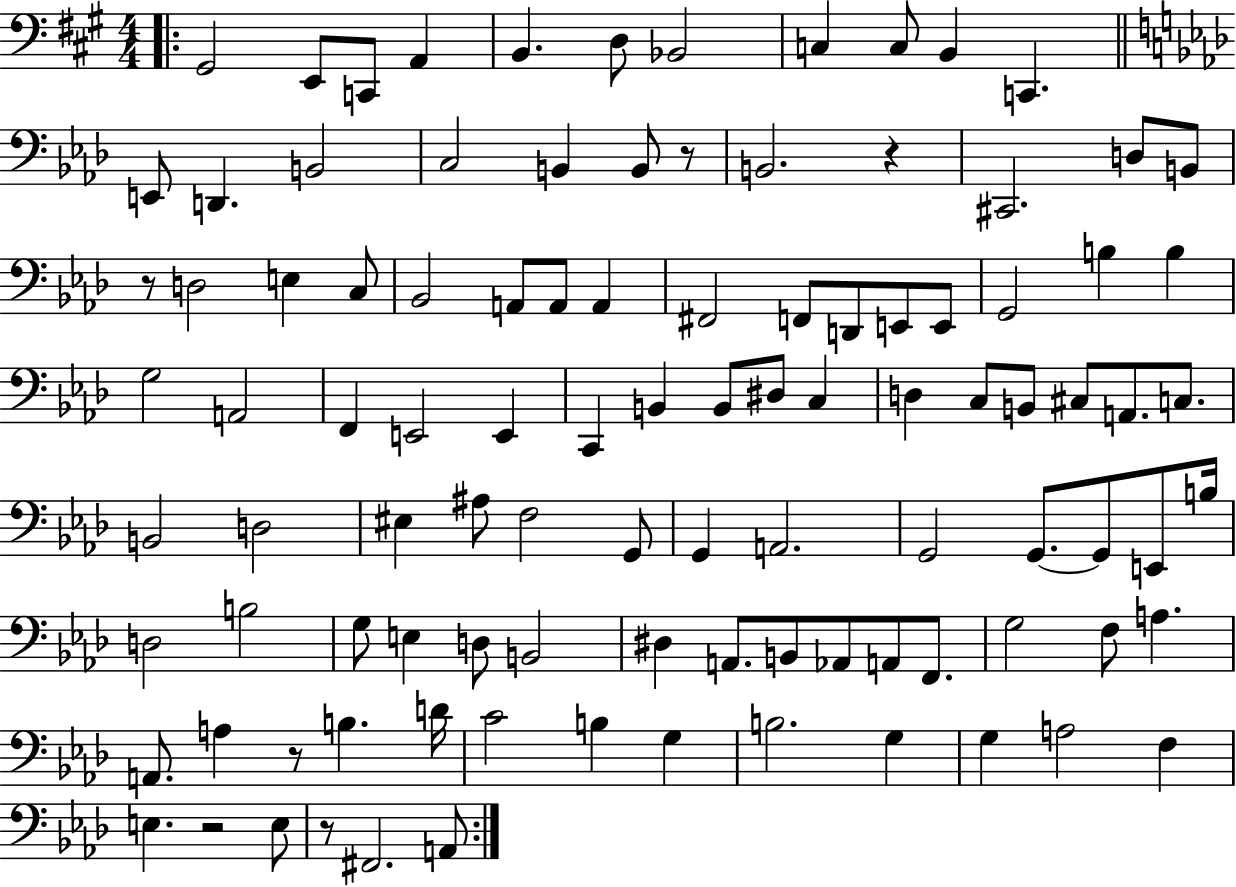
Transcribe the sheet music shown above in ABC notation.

X:1
T:
M:4/4
L:1/8
K:A clef=bass
|: G,,4 E,, =C,, A,,2 | B,,3 D, _B,,4 | =C,2 =C, B,,2 =C,,3 ||
K:Ab clef=bass
=E,, =D,,3 =B,,4 | C,4 =B,,2 =B,, z | =B,,6 z2 | ^C,,6 =D, =B,, |
z =D,4 =E,2 C, | B,,4 =A,, =A,, =A,,2 | ^F,,4 =F,, =D,, =E,, =E,, | G,,4 =B,2 =B,2 |
G,4 =A,,4 | F,,2 =E,,4 =E,,2 | C,,2 =B,,2 =B,, ^D, C,2 | =D,2 C, =B,, ^C, =A,,3/2 =C,3/2 |
=B,,4 =D,4 | ^E,2 ^A, F,4 G,, | G,,2 =A,,6 | G,,4 G,,3/2- G,, =E,, =B,/2 |
=D,4 =B,4 | G, =E,2 =D, =B,,4 | ^D,2 =A,,3/2 =B,, _A,, =A,, F,,3/2 | G,4 F, =A,3 |
=A,,3/2 =A,2 z =B,3 =D/2 | C4 =B,2 G,2 | =B,6 G,2 | G,2 =A,4 F,2 |
=E,3 z4 =E, | z ^F,,6 =A,, :|